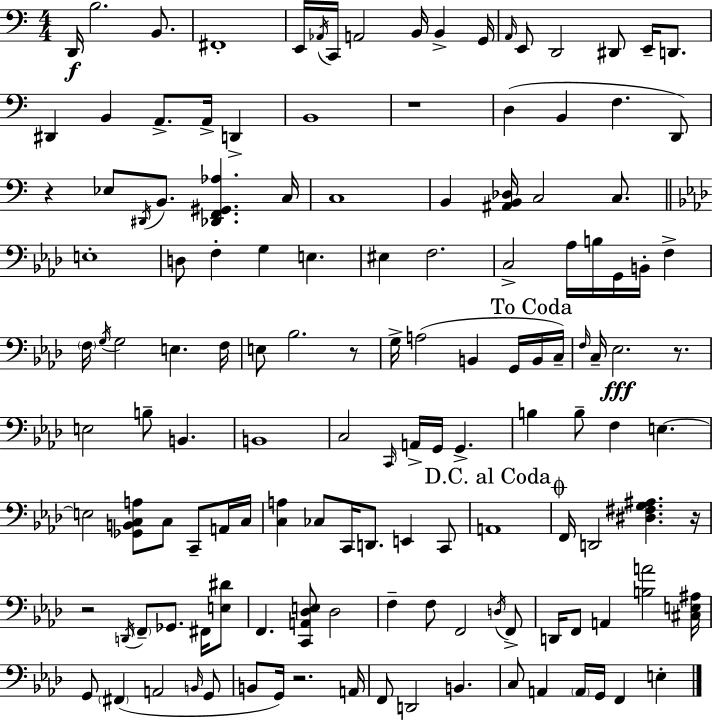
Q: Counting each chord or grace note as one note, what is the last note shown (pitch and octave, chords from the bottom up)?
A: E3